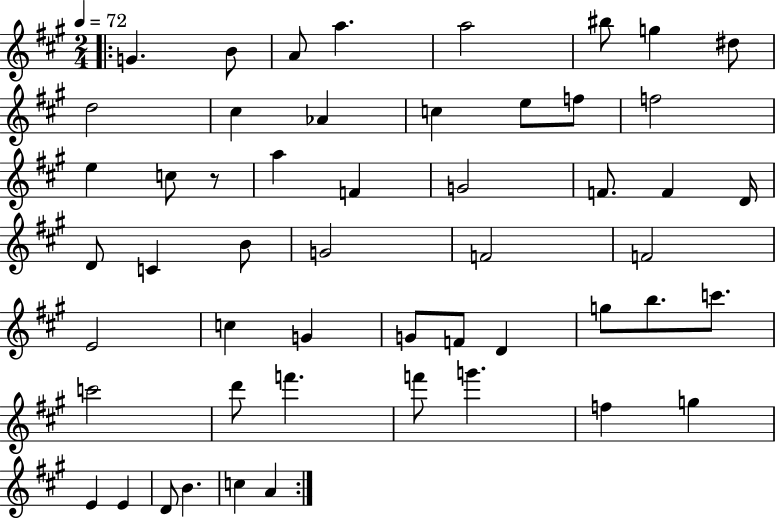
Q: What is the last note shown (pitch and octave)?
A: A4